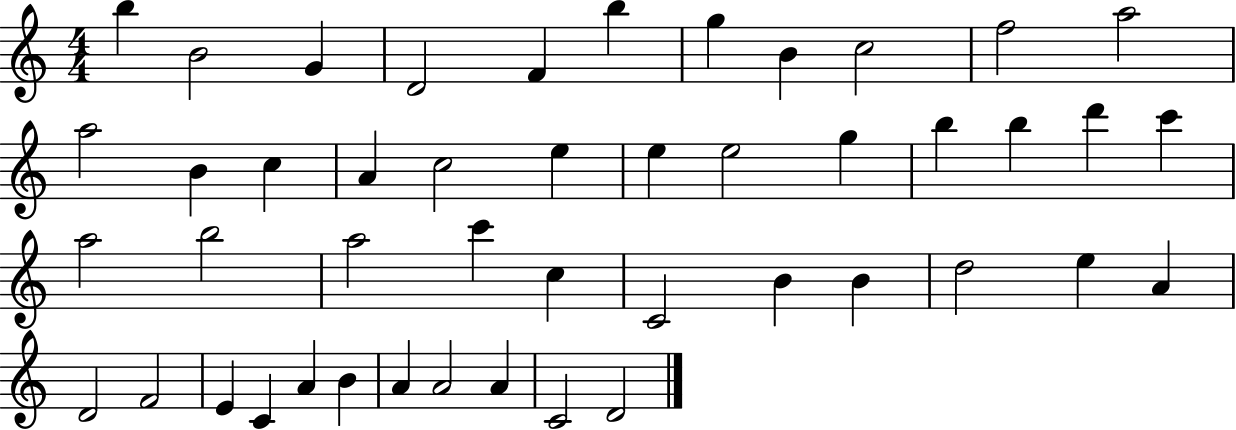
{
  \clef treble
  \numericTimeSignature
  \time 4/4
  \key c \major
  b''4 b'2 g'4 | d'2 f'4 b''4 | g''4 b'4 c''2 | f''2 a''2 | \break a''2 b'4 c''4 | a'4 c''2 e''4 | e''4 e''2 g''4 | b''4 b''4 d'''4 c'''4 | \break a''2 b''2 | a''2 c'''4 c''4 | c'2 b'4 b'4 | d''2 e''4 a'4 | \break d'2 f'2 | e'4 c'4 a'4 b'4 | a'4 a'2 a'4 | c'2 d'2 | \break \bar "|."
}